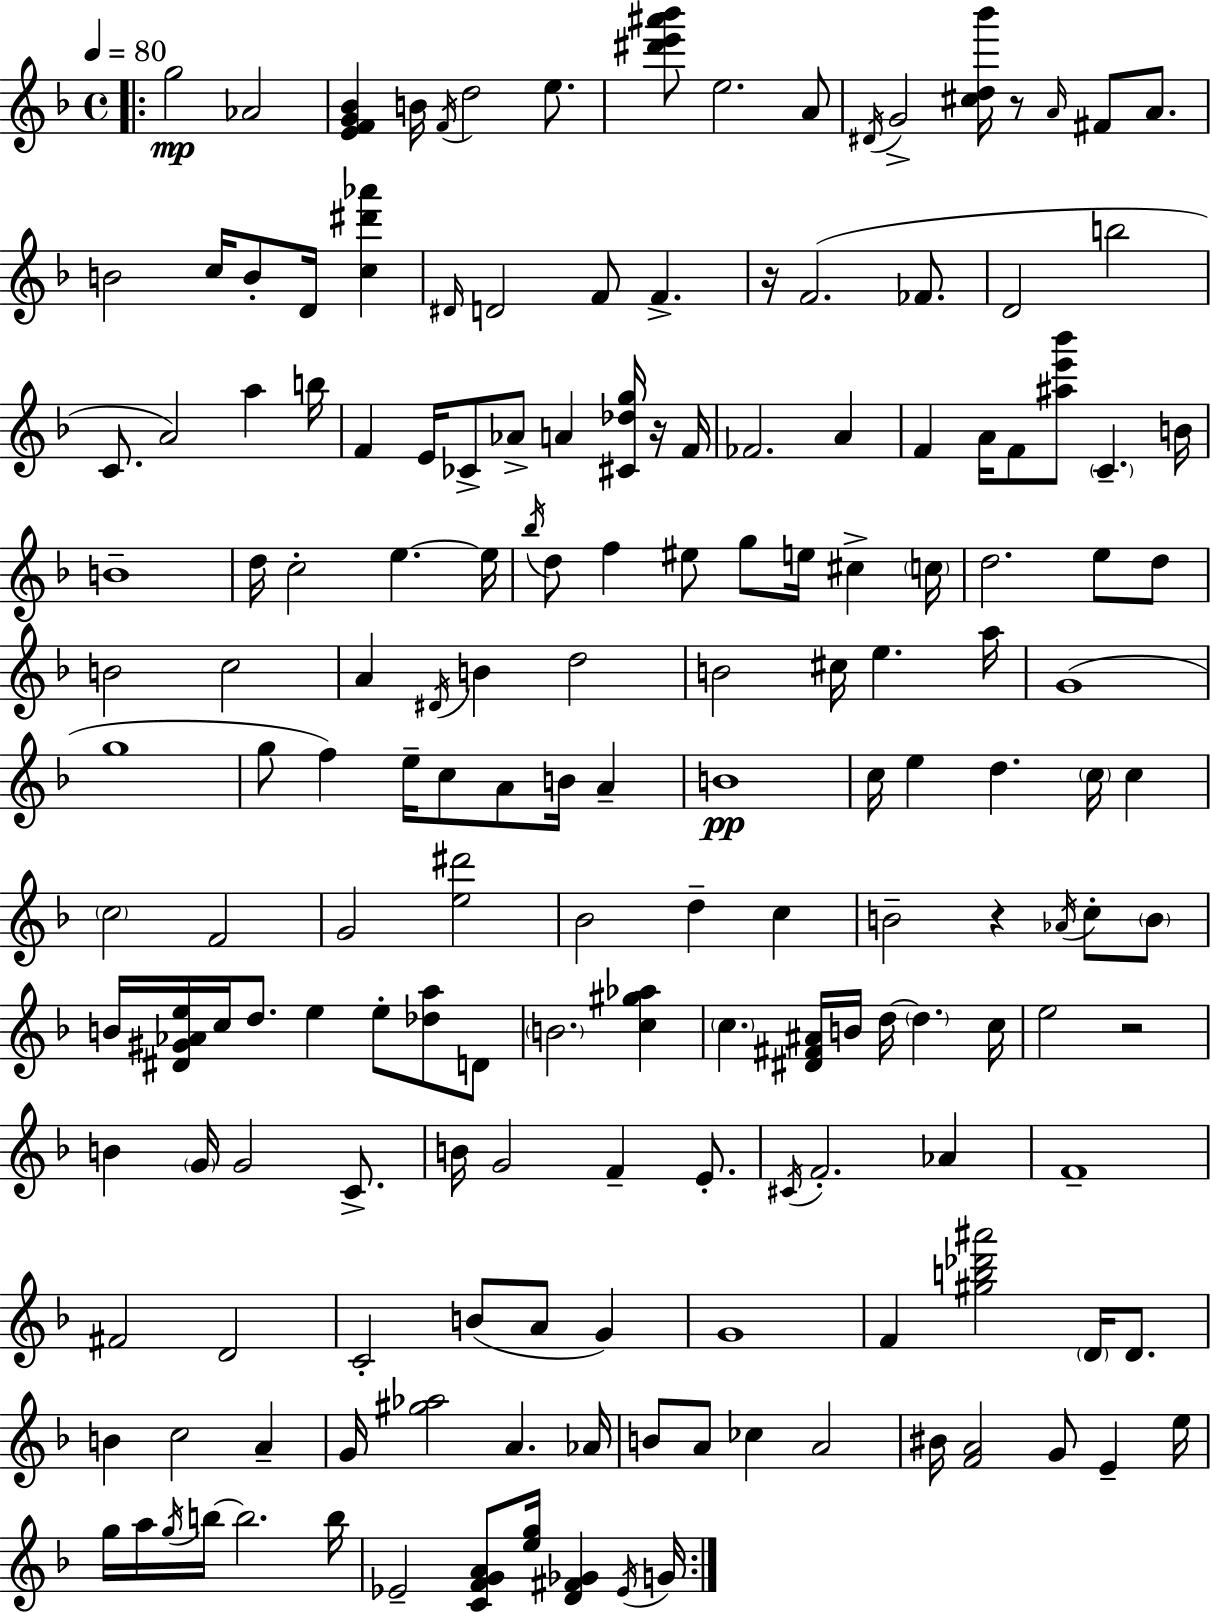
G5/h Ab4/h [E4,F4,G4,Bb4]/q B4/s {F4/s} D5/h E5/e. [D#6,E6,A#6,Bb6]/e E5/h. A4/e {D#4/s} G4/h [C#5,D5,Bb6]/s R/e {A4/s} F#4/e A4/e. B4/h C5/s B4/e D4/s [C5,D#6,Ab6]/q {D#4/s} D4/h F4/e F4/q. R/s F4/h. Fb4/e. D4/h B5/h C4/e. A4/h A5/q B5/s F4/q E4/s Cb4/e Ab4/e A4/q [C#4,Db5,G5]/s R/s F4/s Fb4/h. A4/q F4/q A4/s F4/e [A#5,E6,Bb6]/e C4/q. B4/s B4/w D5/s C5/h E5/q. E5/s {Bb5/s} D5/e F5/q E#5/e G5/e E5/s C#5/q C5/s D5/h. E5/e D5/e B4/h C5/h A4/q {D#4/s} B4/q D5/h B4/h C#5/s E5/q. A5/s G4/w G5/w G5/e F5/q E5/s C5/e A4/e B4/s A4/q B4/w C5/s E5/q D5/q. C5/s C5/q C5/h F4/h G4/h [E5,D#6]/h Bb4/h D5/q C5/q B4/h R/q {Ab4/s} C5/e B4/e B4/s [D#4,G#4,Ab4,E5]/s C5/s D5/e. E5/q E5/e [Db5,A5]/e D4/e B4/h. [C5,G#5,Ab5]/q C5/q. [D#4,F#4,A#4]/s B4/s D5/s D5/q. C5/s E5/h R/h B4/q G4/s G4/h C4/e. B4/s G4/h F4/q E4/e. {C#4/s} F4/h. Ab4/q F4/w F#4/h D4/h C4/h B4/e A4/e G4/q G4/w F4/q [G#5,B5,Db6,A#6]/h D4/s D4/e. B4/q C5/h A4/q G4/s [G#5,Ab5]/h A4/q. Ab4/s B4/e A4/e Cb5/q A4/h B#4/s [F4,A4]/h G4/e E4/q E5/s G5/s A5/s {G5/s} B5/s B5/h. B5/s Eb4/h [C4,F4,G4,A4]/e [E5,G5]/s [D4,F#4,Gb4]/q {Eb4/s} G4/s